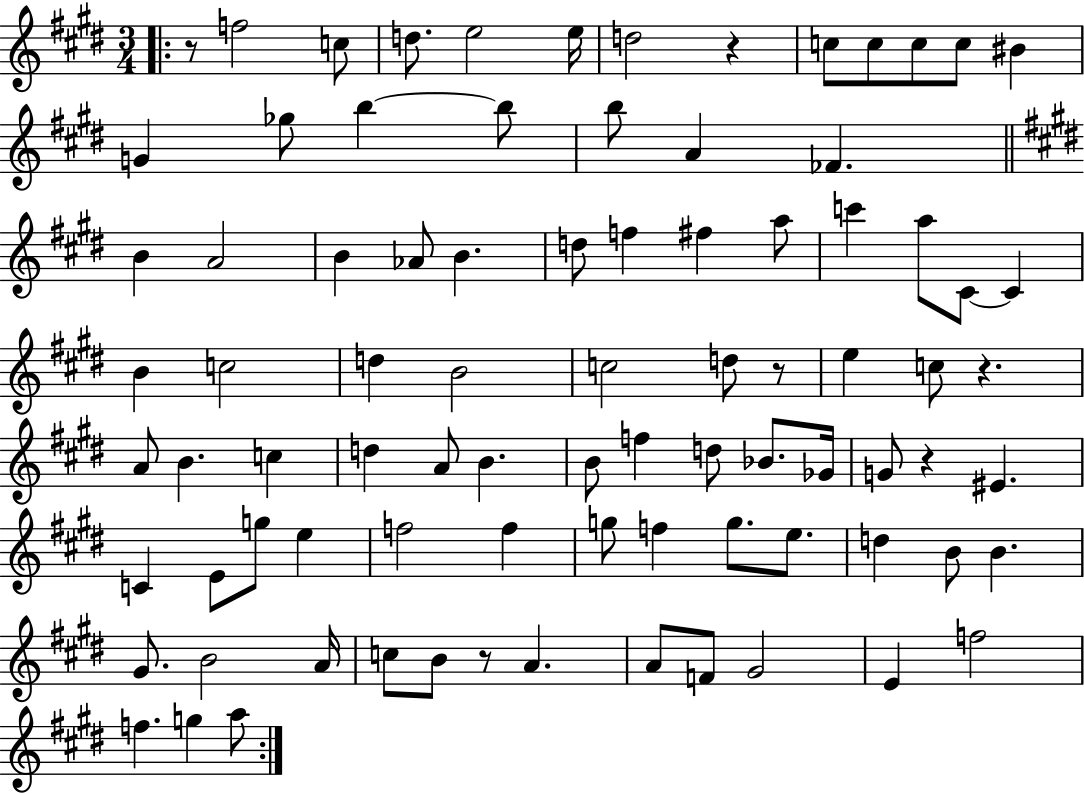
X:1
T:
M:3/4
L:1/8
K:E
|: z =f4 =c | =d3/2 e4 e/2 | =d4 z2 | =c =c =c =c ^B2 |
=G2 _g b2- b | b A2 _F3 ||
K:E
B2 A4 | B2 _A B3 | =d =f2 ^f2 a | =c'2 a ^C- ^C2 |
B2 =c4 | =d2 B4 | =c4 =d z | e2 =c z3 |
A B3 =c2 | =d2 A B3 | B =f2 =d _B3/2 _G/2 | =G z2 ^E3 |
=C2 E =g e2 | =f4 =f2 | =g =f2 =g3/2 e3/2 | =d2 B B3 |
G3/2 B4 A/2 | =c B z A3 | A =F G4 | E2 =f4 |
=f3 =g2 a :|